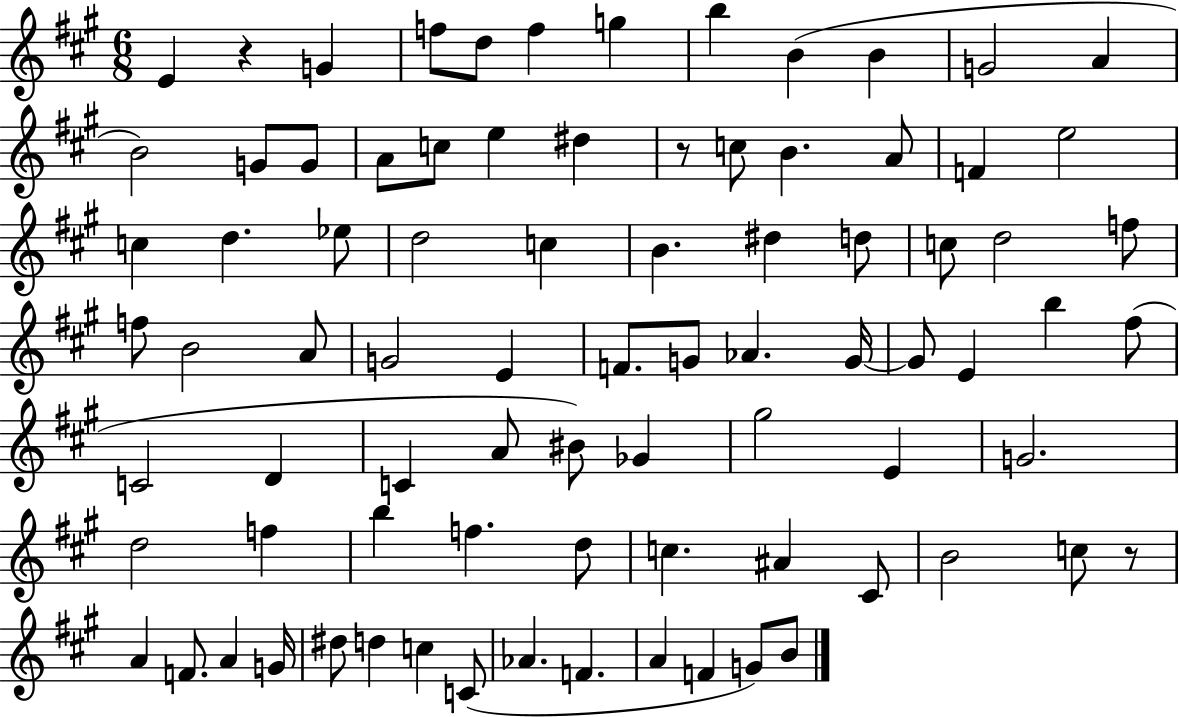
{
  \clef treble
  \numericTimeSignature
  \time 6/8
  \key a \major
  e'4 r4 g'4 | f''8 d''8 f''4 g''4 | b''4 b'4( b'4 | g'2 a'4 | \break b'2) g'8 g'8 | a'8 c''8 e''4 dis''4 | r8 c''8 b'4. a'8 | f'4 e''2 | \break c''4 d''4. ees''8 | d''2 c''4 | b'4. dis''4 d''8 | c''8 d''2 f''8 | \break f''8 b'2 a'8 | g'2 e'4 | f'8. g'8 aes'4. g'16~ | g'8 e'4 b''4 fis''8( | \break c'2 d'4 | c'4 a'8 bis'8) ges'4 | gis''2 e'4 | g'2. | \break d''2 f''4 | b''4 f''4. d''8 | c''4. ais'4 cis'8 | b'2 c''8 r8 | \break a'4 f'8. a'4 g'16 | dis''8 d''4 c''4 c'8( | aes'4. f'4. | a'4 f'4 g'8) b'8 | \break \bar "|."
}